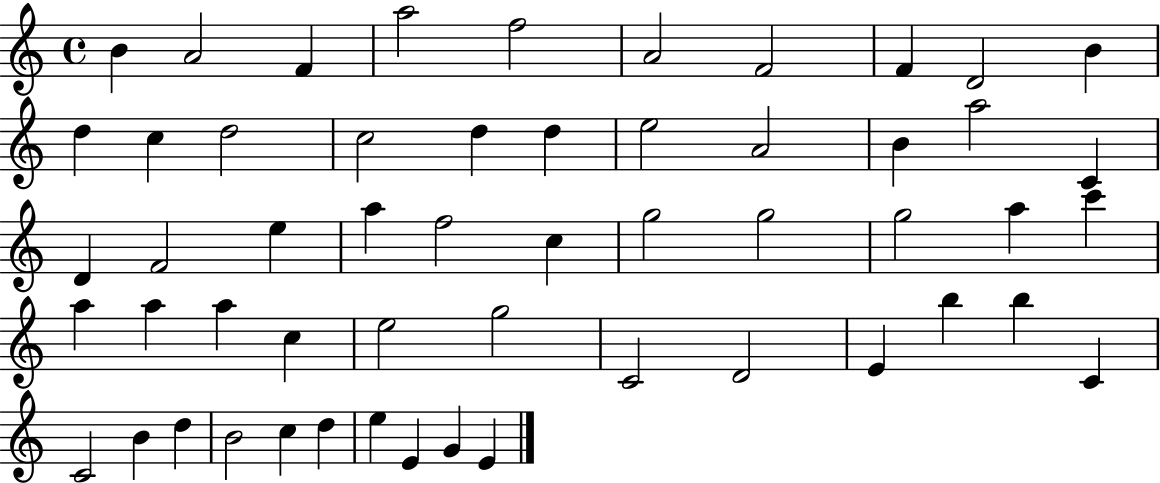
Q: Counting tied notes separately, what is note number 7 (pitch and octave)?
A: F4